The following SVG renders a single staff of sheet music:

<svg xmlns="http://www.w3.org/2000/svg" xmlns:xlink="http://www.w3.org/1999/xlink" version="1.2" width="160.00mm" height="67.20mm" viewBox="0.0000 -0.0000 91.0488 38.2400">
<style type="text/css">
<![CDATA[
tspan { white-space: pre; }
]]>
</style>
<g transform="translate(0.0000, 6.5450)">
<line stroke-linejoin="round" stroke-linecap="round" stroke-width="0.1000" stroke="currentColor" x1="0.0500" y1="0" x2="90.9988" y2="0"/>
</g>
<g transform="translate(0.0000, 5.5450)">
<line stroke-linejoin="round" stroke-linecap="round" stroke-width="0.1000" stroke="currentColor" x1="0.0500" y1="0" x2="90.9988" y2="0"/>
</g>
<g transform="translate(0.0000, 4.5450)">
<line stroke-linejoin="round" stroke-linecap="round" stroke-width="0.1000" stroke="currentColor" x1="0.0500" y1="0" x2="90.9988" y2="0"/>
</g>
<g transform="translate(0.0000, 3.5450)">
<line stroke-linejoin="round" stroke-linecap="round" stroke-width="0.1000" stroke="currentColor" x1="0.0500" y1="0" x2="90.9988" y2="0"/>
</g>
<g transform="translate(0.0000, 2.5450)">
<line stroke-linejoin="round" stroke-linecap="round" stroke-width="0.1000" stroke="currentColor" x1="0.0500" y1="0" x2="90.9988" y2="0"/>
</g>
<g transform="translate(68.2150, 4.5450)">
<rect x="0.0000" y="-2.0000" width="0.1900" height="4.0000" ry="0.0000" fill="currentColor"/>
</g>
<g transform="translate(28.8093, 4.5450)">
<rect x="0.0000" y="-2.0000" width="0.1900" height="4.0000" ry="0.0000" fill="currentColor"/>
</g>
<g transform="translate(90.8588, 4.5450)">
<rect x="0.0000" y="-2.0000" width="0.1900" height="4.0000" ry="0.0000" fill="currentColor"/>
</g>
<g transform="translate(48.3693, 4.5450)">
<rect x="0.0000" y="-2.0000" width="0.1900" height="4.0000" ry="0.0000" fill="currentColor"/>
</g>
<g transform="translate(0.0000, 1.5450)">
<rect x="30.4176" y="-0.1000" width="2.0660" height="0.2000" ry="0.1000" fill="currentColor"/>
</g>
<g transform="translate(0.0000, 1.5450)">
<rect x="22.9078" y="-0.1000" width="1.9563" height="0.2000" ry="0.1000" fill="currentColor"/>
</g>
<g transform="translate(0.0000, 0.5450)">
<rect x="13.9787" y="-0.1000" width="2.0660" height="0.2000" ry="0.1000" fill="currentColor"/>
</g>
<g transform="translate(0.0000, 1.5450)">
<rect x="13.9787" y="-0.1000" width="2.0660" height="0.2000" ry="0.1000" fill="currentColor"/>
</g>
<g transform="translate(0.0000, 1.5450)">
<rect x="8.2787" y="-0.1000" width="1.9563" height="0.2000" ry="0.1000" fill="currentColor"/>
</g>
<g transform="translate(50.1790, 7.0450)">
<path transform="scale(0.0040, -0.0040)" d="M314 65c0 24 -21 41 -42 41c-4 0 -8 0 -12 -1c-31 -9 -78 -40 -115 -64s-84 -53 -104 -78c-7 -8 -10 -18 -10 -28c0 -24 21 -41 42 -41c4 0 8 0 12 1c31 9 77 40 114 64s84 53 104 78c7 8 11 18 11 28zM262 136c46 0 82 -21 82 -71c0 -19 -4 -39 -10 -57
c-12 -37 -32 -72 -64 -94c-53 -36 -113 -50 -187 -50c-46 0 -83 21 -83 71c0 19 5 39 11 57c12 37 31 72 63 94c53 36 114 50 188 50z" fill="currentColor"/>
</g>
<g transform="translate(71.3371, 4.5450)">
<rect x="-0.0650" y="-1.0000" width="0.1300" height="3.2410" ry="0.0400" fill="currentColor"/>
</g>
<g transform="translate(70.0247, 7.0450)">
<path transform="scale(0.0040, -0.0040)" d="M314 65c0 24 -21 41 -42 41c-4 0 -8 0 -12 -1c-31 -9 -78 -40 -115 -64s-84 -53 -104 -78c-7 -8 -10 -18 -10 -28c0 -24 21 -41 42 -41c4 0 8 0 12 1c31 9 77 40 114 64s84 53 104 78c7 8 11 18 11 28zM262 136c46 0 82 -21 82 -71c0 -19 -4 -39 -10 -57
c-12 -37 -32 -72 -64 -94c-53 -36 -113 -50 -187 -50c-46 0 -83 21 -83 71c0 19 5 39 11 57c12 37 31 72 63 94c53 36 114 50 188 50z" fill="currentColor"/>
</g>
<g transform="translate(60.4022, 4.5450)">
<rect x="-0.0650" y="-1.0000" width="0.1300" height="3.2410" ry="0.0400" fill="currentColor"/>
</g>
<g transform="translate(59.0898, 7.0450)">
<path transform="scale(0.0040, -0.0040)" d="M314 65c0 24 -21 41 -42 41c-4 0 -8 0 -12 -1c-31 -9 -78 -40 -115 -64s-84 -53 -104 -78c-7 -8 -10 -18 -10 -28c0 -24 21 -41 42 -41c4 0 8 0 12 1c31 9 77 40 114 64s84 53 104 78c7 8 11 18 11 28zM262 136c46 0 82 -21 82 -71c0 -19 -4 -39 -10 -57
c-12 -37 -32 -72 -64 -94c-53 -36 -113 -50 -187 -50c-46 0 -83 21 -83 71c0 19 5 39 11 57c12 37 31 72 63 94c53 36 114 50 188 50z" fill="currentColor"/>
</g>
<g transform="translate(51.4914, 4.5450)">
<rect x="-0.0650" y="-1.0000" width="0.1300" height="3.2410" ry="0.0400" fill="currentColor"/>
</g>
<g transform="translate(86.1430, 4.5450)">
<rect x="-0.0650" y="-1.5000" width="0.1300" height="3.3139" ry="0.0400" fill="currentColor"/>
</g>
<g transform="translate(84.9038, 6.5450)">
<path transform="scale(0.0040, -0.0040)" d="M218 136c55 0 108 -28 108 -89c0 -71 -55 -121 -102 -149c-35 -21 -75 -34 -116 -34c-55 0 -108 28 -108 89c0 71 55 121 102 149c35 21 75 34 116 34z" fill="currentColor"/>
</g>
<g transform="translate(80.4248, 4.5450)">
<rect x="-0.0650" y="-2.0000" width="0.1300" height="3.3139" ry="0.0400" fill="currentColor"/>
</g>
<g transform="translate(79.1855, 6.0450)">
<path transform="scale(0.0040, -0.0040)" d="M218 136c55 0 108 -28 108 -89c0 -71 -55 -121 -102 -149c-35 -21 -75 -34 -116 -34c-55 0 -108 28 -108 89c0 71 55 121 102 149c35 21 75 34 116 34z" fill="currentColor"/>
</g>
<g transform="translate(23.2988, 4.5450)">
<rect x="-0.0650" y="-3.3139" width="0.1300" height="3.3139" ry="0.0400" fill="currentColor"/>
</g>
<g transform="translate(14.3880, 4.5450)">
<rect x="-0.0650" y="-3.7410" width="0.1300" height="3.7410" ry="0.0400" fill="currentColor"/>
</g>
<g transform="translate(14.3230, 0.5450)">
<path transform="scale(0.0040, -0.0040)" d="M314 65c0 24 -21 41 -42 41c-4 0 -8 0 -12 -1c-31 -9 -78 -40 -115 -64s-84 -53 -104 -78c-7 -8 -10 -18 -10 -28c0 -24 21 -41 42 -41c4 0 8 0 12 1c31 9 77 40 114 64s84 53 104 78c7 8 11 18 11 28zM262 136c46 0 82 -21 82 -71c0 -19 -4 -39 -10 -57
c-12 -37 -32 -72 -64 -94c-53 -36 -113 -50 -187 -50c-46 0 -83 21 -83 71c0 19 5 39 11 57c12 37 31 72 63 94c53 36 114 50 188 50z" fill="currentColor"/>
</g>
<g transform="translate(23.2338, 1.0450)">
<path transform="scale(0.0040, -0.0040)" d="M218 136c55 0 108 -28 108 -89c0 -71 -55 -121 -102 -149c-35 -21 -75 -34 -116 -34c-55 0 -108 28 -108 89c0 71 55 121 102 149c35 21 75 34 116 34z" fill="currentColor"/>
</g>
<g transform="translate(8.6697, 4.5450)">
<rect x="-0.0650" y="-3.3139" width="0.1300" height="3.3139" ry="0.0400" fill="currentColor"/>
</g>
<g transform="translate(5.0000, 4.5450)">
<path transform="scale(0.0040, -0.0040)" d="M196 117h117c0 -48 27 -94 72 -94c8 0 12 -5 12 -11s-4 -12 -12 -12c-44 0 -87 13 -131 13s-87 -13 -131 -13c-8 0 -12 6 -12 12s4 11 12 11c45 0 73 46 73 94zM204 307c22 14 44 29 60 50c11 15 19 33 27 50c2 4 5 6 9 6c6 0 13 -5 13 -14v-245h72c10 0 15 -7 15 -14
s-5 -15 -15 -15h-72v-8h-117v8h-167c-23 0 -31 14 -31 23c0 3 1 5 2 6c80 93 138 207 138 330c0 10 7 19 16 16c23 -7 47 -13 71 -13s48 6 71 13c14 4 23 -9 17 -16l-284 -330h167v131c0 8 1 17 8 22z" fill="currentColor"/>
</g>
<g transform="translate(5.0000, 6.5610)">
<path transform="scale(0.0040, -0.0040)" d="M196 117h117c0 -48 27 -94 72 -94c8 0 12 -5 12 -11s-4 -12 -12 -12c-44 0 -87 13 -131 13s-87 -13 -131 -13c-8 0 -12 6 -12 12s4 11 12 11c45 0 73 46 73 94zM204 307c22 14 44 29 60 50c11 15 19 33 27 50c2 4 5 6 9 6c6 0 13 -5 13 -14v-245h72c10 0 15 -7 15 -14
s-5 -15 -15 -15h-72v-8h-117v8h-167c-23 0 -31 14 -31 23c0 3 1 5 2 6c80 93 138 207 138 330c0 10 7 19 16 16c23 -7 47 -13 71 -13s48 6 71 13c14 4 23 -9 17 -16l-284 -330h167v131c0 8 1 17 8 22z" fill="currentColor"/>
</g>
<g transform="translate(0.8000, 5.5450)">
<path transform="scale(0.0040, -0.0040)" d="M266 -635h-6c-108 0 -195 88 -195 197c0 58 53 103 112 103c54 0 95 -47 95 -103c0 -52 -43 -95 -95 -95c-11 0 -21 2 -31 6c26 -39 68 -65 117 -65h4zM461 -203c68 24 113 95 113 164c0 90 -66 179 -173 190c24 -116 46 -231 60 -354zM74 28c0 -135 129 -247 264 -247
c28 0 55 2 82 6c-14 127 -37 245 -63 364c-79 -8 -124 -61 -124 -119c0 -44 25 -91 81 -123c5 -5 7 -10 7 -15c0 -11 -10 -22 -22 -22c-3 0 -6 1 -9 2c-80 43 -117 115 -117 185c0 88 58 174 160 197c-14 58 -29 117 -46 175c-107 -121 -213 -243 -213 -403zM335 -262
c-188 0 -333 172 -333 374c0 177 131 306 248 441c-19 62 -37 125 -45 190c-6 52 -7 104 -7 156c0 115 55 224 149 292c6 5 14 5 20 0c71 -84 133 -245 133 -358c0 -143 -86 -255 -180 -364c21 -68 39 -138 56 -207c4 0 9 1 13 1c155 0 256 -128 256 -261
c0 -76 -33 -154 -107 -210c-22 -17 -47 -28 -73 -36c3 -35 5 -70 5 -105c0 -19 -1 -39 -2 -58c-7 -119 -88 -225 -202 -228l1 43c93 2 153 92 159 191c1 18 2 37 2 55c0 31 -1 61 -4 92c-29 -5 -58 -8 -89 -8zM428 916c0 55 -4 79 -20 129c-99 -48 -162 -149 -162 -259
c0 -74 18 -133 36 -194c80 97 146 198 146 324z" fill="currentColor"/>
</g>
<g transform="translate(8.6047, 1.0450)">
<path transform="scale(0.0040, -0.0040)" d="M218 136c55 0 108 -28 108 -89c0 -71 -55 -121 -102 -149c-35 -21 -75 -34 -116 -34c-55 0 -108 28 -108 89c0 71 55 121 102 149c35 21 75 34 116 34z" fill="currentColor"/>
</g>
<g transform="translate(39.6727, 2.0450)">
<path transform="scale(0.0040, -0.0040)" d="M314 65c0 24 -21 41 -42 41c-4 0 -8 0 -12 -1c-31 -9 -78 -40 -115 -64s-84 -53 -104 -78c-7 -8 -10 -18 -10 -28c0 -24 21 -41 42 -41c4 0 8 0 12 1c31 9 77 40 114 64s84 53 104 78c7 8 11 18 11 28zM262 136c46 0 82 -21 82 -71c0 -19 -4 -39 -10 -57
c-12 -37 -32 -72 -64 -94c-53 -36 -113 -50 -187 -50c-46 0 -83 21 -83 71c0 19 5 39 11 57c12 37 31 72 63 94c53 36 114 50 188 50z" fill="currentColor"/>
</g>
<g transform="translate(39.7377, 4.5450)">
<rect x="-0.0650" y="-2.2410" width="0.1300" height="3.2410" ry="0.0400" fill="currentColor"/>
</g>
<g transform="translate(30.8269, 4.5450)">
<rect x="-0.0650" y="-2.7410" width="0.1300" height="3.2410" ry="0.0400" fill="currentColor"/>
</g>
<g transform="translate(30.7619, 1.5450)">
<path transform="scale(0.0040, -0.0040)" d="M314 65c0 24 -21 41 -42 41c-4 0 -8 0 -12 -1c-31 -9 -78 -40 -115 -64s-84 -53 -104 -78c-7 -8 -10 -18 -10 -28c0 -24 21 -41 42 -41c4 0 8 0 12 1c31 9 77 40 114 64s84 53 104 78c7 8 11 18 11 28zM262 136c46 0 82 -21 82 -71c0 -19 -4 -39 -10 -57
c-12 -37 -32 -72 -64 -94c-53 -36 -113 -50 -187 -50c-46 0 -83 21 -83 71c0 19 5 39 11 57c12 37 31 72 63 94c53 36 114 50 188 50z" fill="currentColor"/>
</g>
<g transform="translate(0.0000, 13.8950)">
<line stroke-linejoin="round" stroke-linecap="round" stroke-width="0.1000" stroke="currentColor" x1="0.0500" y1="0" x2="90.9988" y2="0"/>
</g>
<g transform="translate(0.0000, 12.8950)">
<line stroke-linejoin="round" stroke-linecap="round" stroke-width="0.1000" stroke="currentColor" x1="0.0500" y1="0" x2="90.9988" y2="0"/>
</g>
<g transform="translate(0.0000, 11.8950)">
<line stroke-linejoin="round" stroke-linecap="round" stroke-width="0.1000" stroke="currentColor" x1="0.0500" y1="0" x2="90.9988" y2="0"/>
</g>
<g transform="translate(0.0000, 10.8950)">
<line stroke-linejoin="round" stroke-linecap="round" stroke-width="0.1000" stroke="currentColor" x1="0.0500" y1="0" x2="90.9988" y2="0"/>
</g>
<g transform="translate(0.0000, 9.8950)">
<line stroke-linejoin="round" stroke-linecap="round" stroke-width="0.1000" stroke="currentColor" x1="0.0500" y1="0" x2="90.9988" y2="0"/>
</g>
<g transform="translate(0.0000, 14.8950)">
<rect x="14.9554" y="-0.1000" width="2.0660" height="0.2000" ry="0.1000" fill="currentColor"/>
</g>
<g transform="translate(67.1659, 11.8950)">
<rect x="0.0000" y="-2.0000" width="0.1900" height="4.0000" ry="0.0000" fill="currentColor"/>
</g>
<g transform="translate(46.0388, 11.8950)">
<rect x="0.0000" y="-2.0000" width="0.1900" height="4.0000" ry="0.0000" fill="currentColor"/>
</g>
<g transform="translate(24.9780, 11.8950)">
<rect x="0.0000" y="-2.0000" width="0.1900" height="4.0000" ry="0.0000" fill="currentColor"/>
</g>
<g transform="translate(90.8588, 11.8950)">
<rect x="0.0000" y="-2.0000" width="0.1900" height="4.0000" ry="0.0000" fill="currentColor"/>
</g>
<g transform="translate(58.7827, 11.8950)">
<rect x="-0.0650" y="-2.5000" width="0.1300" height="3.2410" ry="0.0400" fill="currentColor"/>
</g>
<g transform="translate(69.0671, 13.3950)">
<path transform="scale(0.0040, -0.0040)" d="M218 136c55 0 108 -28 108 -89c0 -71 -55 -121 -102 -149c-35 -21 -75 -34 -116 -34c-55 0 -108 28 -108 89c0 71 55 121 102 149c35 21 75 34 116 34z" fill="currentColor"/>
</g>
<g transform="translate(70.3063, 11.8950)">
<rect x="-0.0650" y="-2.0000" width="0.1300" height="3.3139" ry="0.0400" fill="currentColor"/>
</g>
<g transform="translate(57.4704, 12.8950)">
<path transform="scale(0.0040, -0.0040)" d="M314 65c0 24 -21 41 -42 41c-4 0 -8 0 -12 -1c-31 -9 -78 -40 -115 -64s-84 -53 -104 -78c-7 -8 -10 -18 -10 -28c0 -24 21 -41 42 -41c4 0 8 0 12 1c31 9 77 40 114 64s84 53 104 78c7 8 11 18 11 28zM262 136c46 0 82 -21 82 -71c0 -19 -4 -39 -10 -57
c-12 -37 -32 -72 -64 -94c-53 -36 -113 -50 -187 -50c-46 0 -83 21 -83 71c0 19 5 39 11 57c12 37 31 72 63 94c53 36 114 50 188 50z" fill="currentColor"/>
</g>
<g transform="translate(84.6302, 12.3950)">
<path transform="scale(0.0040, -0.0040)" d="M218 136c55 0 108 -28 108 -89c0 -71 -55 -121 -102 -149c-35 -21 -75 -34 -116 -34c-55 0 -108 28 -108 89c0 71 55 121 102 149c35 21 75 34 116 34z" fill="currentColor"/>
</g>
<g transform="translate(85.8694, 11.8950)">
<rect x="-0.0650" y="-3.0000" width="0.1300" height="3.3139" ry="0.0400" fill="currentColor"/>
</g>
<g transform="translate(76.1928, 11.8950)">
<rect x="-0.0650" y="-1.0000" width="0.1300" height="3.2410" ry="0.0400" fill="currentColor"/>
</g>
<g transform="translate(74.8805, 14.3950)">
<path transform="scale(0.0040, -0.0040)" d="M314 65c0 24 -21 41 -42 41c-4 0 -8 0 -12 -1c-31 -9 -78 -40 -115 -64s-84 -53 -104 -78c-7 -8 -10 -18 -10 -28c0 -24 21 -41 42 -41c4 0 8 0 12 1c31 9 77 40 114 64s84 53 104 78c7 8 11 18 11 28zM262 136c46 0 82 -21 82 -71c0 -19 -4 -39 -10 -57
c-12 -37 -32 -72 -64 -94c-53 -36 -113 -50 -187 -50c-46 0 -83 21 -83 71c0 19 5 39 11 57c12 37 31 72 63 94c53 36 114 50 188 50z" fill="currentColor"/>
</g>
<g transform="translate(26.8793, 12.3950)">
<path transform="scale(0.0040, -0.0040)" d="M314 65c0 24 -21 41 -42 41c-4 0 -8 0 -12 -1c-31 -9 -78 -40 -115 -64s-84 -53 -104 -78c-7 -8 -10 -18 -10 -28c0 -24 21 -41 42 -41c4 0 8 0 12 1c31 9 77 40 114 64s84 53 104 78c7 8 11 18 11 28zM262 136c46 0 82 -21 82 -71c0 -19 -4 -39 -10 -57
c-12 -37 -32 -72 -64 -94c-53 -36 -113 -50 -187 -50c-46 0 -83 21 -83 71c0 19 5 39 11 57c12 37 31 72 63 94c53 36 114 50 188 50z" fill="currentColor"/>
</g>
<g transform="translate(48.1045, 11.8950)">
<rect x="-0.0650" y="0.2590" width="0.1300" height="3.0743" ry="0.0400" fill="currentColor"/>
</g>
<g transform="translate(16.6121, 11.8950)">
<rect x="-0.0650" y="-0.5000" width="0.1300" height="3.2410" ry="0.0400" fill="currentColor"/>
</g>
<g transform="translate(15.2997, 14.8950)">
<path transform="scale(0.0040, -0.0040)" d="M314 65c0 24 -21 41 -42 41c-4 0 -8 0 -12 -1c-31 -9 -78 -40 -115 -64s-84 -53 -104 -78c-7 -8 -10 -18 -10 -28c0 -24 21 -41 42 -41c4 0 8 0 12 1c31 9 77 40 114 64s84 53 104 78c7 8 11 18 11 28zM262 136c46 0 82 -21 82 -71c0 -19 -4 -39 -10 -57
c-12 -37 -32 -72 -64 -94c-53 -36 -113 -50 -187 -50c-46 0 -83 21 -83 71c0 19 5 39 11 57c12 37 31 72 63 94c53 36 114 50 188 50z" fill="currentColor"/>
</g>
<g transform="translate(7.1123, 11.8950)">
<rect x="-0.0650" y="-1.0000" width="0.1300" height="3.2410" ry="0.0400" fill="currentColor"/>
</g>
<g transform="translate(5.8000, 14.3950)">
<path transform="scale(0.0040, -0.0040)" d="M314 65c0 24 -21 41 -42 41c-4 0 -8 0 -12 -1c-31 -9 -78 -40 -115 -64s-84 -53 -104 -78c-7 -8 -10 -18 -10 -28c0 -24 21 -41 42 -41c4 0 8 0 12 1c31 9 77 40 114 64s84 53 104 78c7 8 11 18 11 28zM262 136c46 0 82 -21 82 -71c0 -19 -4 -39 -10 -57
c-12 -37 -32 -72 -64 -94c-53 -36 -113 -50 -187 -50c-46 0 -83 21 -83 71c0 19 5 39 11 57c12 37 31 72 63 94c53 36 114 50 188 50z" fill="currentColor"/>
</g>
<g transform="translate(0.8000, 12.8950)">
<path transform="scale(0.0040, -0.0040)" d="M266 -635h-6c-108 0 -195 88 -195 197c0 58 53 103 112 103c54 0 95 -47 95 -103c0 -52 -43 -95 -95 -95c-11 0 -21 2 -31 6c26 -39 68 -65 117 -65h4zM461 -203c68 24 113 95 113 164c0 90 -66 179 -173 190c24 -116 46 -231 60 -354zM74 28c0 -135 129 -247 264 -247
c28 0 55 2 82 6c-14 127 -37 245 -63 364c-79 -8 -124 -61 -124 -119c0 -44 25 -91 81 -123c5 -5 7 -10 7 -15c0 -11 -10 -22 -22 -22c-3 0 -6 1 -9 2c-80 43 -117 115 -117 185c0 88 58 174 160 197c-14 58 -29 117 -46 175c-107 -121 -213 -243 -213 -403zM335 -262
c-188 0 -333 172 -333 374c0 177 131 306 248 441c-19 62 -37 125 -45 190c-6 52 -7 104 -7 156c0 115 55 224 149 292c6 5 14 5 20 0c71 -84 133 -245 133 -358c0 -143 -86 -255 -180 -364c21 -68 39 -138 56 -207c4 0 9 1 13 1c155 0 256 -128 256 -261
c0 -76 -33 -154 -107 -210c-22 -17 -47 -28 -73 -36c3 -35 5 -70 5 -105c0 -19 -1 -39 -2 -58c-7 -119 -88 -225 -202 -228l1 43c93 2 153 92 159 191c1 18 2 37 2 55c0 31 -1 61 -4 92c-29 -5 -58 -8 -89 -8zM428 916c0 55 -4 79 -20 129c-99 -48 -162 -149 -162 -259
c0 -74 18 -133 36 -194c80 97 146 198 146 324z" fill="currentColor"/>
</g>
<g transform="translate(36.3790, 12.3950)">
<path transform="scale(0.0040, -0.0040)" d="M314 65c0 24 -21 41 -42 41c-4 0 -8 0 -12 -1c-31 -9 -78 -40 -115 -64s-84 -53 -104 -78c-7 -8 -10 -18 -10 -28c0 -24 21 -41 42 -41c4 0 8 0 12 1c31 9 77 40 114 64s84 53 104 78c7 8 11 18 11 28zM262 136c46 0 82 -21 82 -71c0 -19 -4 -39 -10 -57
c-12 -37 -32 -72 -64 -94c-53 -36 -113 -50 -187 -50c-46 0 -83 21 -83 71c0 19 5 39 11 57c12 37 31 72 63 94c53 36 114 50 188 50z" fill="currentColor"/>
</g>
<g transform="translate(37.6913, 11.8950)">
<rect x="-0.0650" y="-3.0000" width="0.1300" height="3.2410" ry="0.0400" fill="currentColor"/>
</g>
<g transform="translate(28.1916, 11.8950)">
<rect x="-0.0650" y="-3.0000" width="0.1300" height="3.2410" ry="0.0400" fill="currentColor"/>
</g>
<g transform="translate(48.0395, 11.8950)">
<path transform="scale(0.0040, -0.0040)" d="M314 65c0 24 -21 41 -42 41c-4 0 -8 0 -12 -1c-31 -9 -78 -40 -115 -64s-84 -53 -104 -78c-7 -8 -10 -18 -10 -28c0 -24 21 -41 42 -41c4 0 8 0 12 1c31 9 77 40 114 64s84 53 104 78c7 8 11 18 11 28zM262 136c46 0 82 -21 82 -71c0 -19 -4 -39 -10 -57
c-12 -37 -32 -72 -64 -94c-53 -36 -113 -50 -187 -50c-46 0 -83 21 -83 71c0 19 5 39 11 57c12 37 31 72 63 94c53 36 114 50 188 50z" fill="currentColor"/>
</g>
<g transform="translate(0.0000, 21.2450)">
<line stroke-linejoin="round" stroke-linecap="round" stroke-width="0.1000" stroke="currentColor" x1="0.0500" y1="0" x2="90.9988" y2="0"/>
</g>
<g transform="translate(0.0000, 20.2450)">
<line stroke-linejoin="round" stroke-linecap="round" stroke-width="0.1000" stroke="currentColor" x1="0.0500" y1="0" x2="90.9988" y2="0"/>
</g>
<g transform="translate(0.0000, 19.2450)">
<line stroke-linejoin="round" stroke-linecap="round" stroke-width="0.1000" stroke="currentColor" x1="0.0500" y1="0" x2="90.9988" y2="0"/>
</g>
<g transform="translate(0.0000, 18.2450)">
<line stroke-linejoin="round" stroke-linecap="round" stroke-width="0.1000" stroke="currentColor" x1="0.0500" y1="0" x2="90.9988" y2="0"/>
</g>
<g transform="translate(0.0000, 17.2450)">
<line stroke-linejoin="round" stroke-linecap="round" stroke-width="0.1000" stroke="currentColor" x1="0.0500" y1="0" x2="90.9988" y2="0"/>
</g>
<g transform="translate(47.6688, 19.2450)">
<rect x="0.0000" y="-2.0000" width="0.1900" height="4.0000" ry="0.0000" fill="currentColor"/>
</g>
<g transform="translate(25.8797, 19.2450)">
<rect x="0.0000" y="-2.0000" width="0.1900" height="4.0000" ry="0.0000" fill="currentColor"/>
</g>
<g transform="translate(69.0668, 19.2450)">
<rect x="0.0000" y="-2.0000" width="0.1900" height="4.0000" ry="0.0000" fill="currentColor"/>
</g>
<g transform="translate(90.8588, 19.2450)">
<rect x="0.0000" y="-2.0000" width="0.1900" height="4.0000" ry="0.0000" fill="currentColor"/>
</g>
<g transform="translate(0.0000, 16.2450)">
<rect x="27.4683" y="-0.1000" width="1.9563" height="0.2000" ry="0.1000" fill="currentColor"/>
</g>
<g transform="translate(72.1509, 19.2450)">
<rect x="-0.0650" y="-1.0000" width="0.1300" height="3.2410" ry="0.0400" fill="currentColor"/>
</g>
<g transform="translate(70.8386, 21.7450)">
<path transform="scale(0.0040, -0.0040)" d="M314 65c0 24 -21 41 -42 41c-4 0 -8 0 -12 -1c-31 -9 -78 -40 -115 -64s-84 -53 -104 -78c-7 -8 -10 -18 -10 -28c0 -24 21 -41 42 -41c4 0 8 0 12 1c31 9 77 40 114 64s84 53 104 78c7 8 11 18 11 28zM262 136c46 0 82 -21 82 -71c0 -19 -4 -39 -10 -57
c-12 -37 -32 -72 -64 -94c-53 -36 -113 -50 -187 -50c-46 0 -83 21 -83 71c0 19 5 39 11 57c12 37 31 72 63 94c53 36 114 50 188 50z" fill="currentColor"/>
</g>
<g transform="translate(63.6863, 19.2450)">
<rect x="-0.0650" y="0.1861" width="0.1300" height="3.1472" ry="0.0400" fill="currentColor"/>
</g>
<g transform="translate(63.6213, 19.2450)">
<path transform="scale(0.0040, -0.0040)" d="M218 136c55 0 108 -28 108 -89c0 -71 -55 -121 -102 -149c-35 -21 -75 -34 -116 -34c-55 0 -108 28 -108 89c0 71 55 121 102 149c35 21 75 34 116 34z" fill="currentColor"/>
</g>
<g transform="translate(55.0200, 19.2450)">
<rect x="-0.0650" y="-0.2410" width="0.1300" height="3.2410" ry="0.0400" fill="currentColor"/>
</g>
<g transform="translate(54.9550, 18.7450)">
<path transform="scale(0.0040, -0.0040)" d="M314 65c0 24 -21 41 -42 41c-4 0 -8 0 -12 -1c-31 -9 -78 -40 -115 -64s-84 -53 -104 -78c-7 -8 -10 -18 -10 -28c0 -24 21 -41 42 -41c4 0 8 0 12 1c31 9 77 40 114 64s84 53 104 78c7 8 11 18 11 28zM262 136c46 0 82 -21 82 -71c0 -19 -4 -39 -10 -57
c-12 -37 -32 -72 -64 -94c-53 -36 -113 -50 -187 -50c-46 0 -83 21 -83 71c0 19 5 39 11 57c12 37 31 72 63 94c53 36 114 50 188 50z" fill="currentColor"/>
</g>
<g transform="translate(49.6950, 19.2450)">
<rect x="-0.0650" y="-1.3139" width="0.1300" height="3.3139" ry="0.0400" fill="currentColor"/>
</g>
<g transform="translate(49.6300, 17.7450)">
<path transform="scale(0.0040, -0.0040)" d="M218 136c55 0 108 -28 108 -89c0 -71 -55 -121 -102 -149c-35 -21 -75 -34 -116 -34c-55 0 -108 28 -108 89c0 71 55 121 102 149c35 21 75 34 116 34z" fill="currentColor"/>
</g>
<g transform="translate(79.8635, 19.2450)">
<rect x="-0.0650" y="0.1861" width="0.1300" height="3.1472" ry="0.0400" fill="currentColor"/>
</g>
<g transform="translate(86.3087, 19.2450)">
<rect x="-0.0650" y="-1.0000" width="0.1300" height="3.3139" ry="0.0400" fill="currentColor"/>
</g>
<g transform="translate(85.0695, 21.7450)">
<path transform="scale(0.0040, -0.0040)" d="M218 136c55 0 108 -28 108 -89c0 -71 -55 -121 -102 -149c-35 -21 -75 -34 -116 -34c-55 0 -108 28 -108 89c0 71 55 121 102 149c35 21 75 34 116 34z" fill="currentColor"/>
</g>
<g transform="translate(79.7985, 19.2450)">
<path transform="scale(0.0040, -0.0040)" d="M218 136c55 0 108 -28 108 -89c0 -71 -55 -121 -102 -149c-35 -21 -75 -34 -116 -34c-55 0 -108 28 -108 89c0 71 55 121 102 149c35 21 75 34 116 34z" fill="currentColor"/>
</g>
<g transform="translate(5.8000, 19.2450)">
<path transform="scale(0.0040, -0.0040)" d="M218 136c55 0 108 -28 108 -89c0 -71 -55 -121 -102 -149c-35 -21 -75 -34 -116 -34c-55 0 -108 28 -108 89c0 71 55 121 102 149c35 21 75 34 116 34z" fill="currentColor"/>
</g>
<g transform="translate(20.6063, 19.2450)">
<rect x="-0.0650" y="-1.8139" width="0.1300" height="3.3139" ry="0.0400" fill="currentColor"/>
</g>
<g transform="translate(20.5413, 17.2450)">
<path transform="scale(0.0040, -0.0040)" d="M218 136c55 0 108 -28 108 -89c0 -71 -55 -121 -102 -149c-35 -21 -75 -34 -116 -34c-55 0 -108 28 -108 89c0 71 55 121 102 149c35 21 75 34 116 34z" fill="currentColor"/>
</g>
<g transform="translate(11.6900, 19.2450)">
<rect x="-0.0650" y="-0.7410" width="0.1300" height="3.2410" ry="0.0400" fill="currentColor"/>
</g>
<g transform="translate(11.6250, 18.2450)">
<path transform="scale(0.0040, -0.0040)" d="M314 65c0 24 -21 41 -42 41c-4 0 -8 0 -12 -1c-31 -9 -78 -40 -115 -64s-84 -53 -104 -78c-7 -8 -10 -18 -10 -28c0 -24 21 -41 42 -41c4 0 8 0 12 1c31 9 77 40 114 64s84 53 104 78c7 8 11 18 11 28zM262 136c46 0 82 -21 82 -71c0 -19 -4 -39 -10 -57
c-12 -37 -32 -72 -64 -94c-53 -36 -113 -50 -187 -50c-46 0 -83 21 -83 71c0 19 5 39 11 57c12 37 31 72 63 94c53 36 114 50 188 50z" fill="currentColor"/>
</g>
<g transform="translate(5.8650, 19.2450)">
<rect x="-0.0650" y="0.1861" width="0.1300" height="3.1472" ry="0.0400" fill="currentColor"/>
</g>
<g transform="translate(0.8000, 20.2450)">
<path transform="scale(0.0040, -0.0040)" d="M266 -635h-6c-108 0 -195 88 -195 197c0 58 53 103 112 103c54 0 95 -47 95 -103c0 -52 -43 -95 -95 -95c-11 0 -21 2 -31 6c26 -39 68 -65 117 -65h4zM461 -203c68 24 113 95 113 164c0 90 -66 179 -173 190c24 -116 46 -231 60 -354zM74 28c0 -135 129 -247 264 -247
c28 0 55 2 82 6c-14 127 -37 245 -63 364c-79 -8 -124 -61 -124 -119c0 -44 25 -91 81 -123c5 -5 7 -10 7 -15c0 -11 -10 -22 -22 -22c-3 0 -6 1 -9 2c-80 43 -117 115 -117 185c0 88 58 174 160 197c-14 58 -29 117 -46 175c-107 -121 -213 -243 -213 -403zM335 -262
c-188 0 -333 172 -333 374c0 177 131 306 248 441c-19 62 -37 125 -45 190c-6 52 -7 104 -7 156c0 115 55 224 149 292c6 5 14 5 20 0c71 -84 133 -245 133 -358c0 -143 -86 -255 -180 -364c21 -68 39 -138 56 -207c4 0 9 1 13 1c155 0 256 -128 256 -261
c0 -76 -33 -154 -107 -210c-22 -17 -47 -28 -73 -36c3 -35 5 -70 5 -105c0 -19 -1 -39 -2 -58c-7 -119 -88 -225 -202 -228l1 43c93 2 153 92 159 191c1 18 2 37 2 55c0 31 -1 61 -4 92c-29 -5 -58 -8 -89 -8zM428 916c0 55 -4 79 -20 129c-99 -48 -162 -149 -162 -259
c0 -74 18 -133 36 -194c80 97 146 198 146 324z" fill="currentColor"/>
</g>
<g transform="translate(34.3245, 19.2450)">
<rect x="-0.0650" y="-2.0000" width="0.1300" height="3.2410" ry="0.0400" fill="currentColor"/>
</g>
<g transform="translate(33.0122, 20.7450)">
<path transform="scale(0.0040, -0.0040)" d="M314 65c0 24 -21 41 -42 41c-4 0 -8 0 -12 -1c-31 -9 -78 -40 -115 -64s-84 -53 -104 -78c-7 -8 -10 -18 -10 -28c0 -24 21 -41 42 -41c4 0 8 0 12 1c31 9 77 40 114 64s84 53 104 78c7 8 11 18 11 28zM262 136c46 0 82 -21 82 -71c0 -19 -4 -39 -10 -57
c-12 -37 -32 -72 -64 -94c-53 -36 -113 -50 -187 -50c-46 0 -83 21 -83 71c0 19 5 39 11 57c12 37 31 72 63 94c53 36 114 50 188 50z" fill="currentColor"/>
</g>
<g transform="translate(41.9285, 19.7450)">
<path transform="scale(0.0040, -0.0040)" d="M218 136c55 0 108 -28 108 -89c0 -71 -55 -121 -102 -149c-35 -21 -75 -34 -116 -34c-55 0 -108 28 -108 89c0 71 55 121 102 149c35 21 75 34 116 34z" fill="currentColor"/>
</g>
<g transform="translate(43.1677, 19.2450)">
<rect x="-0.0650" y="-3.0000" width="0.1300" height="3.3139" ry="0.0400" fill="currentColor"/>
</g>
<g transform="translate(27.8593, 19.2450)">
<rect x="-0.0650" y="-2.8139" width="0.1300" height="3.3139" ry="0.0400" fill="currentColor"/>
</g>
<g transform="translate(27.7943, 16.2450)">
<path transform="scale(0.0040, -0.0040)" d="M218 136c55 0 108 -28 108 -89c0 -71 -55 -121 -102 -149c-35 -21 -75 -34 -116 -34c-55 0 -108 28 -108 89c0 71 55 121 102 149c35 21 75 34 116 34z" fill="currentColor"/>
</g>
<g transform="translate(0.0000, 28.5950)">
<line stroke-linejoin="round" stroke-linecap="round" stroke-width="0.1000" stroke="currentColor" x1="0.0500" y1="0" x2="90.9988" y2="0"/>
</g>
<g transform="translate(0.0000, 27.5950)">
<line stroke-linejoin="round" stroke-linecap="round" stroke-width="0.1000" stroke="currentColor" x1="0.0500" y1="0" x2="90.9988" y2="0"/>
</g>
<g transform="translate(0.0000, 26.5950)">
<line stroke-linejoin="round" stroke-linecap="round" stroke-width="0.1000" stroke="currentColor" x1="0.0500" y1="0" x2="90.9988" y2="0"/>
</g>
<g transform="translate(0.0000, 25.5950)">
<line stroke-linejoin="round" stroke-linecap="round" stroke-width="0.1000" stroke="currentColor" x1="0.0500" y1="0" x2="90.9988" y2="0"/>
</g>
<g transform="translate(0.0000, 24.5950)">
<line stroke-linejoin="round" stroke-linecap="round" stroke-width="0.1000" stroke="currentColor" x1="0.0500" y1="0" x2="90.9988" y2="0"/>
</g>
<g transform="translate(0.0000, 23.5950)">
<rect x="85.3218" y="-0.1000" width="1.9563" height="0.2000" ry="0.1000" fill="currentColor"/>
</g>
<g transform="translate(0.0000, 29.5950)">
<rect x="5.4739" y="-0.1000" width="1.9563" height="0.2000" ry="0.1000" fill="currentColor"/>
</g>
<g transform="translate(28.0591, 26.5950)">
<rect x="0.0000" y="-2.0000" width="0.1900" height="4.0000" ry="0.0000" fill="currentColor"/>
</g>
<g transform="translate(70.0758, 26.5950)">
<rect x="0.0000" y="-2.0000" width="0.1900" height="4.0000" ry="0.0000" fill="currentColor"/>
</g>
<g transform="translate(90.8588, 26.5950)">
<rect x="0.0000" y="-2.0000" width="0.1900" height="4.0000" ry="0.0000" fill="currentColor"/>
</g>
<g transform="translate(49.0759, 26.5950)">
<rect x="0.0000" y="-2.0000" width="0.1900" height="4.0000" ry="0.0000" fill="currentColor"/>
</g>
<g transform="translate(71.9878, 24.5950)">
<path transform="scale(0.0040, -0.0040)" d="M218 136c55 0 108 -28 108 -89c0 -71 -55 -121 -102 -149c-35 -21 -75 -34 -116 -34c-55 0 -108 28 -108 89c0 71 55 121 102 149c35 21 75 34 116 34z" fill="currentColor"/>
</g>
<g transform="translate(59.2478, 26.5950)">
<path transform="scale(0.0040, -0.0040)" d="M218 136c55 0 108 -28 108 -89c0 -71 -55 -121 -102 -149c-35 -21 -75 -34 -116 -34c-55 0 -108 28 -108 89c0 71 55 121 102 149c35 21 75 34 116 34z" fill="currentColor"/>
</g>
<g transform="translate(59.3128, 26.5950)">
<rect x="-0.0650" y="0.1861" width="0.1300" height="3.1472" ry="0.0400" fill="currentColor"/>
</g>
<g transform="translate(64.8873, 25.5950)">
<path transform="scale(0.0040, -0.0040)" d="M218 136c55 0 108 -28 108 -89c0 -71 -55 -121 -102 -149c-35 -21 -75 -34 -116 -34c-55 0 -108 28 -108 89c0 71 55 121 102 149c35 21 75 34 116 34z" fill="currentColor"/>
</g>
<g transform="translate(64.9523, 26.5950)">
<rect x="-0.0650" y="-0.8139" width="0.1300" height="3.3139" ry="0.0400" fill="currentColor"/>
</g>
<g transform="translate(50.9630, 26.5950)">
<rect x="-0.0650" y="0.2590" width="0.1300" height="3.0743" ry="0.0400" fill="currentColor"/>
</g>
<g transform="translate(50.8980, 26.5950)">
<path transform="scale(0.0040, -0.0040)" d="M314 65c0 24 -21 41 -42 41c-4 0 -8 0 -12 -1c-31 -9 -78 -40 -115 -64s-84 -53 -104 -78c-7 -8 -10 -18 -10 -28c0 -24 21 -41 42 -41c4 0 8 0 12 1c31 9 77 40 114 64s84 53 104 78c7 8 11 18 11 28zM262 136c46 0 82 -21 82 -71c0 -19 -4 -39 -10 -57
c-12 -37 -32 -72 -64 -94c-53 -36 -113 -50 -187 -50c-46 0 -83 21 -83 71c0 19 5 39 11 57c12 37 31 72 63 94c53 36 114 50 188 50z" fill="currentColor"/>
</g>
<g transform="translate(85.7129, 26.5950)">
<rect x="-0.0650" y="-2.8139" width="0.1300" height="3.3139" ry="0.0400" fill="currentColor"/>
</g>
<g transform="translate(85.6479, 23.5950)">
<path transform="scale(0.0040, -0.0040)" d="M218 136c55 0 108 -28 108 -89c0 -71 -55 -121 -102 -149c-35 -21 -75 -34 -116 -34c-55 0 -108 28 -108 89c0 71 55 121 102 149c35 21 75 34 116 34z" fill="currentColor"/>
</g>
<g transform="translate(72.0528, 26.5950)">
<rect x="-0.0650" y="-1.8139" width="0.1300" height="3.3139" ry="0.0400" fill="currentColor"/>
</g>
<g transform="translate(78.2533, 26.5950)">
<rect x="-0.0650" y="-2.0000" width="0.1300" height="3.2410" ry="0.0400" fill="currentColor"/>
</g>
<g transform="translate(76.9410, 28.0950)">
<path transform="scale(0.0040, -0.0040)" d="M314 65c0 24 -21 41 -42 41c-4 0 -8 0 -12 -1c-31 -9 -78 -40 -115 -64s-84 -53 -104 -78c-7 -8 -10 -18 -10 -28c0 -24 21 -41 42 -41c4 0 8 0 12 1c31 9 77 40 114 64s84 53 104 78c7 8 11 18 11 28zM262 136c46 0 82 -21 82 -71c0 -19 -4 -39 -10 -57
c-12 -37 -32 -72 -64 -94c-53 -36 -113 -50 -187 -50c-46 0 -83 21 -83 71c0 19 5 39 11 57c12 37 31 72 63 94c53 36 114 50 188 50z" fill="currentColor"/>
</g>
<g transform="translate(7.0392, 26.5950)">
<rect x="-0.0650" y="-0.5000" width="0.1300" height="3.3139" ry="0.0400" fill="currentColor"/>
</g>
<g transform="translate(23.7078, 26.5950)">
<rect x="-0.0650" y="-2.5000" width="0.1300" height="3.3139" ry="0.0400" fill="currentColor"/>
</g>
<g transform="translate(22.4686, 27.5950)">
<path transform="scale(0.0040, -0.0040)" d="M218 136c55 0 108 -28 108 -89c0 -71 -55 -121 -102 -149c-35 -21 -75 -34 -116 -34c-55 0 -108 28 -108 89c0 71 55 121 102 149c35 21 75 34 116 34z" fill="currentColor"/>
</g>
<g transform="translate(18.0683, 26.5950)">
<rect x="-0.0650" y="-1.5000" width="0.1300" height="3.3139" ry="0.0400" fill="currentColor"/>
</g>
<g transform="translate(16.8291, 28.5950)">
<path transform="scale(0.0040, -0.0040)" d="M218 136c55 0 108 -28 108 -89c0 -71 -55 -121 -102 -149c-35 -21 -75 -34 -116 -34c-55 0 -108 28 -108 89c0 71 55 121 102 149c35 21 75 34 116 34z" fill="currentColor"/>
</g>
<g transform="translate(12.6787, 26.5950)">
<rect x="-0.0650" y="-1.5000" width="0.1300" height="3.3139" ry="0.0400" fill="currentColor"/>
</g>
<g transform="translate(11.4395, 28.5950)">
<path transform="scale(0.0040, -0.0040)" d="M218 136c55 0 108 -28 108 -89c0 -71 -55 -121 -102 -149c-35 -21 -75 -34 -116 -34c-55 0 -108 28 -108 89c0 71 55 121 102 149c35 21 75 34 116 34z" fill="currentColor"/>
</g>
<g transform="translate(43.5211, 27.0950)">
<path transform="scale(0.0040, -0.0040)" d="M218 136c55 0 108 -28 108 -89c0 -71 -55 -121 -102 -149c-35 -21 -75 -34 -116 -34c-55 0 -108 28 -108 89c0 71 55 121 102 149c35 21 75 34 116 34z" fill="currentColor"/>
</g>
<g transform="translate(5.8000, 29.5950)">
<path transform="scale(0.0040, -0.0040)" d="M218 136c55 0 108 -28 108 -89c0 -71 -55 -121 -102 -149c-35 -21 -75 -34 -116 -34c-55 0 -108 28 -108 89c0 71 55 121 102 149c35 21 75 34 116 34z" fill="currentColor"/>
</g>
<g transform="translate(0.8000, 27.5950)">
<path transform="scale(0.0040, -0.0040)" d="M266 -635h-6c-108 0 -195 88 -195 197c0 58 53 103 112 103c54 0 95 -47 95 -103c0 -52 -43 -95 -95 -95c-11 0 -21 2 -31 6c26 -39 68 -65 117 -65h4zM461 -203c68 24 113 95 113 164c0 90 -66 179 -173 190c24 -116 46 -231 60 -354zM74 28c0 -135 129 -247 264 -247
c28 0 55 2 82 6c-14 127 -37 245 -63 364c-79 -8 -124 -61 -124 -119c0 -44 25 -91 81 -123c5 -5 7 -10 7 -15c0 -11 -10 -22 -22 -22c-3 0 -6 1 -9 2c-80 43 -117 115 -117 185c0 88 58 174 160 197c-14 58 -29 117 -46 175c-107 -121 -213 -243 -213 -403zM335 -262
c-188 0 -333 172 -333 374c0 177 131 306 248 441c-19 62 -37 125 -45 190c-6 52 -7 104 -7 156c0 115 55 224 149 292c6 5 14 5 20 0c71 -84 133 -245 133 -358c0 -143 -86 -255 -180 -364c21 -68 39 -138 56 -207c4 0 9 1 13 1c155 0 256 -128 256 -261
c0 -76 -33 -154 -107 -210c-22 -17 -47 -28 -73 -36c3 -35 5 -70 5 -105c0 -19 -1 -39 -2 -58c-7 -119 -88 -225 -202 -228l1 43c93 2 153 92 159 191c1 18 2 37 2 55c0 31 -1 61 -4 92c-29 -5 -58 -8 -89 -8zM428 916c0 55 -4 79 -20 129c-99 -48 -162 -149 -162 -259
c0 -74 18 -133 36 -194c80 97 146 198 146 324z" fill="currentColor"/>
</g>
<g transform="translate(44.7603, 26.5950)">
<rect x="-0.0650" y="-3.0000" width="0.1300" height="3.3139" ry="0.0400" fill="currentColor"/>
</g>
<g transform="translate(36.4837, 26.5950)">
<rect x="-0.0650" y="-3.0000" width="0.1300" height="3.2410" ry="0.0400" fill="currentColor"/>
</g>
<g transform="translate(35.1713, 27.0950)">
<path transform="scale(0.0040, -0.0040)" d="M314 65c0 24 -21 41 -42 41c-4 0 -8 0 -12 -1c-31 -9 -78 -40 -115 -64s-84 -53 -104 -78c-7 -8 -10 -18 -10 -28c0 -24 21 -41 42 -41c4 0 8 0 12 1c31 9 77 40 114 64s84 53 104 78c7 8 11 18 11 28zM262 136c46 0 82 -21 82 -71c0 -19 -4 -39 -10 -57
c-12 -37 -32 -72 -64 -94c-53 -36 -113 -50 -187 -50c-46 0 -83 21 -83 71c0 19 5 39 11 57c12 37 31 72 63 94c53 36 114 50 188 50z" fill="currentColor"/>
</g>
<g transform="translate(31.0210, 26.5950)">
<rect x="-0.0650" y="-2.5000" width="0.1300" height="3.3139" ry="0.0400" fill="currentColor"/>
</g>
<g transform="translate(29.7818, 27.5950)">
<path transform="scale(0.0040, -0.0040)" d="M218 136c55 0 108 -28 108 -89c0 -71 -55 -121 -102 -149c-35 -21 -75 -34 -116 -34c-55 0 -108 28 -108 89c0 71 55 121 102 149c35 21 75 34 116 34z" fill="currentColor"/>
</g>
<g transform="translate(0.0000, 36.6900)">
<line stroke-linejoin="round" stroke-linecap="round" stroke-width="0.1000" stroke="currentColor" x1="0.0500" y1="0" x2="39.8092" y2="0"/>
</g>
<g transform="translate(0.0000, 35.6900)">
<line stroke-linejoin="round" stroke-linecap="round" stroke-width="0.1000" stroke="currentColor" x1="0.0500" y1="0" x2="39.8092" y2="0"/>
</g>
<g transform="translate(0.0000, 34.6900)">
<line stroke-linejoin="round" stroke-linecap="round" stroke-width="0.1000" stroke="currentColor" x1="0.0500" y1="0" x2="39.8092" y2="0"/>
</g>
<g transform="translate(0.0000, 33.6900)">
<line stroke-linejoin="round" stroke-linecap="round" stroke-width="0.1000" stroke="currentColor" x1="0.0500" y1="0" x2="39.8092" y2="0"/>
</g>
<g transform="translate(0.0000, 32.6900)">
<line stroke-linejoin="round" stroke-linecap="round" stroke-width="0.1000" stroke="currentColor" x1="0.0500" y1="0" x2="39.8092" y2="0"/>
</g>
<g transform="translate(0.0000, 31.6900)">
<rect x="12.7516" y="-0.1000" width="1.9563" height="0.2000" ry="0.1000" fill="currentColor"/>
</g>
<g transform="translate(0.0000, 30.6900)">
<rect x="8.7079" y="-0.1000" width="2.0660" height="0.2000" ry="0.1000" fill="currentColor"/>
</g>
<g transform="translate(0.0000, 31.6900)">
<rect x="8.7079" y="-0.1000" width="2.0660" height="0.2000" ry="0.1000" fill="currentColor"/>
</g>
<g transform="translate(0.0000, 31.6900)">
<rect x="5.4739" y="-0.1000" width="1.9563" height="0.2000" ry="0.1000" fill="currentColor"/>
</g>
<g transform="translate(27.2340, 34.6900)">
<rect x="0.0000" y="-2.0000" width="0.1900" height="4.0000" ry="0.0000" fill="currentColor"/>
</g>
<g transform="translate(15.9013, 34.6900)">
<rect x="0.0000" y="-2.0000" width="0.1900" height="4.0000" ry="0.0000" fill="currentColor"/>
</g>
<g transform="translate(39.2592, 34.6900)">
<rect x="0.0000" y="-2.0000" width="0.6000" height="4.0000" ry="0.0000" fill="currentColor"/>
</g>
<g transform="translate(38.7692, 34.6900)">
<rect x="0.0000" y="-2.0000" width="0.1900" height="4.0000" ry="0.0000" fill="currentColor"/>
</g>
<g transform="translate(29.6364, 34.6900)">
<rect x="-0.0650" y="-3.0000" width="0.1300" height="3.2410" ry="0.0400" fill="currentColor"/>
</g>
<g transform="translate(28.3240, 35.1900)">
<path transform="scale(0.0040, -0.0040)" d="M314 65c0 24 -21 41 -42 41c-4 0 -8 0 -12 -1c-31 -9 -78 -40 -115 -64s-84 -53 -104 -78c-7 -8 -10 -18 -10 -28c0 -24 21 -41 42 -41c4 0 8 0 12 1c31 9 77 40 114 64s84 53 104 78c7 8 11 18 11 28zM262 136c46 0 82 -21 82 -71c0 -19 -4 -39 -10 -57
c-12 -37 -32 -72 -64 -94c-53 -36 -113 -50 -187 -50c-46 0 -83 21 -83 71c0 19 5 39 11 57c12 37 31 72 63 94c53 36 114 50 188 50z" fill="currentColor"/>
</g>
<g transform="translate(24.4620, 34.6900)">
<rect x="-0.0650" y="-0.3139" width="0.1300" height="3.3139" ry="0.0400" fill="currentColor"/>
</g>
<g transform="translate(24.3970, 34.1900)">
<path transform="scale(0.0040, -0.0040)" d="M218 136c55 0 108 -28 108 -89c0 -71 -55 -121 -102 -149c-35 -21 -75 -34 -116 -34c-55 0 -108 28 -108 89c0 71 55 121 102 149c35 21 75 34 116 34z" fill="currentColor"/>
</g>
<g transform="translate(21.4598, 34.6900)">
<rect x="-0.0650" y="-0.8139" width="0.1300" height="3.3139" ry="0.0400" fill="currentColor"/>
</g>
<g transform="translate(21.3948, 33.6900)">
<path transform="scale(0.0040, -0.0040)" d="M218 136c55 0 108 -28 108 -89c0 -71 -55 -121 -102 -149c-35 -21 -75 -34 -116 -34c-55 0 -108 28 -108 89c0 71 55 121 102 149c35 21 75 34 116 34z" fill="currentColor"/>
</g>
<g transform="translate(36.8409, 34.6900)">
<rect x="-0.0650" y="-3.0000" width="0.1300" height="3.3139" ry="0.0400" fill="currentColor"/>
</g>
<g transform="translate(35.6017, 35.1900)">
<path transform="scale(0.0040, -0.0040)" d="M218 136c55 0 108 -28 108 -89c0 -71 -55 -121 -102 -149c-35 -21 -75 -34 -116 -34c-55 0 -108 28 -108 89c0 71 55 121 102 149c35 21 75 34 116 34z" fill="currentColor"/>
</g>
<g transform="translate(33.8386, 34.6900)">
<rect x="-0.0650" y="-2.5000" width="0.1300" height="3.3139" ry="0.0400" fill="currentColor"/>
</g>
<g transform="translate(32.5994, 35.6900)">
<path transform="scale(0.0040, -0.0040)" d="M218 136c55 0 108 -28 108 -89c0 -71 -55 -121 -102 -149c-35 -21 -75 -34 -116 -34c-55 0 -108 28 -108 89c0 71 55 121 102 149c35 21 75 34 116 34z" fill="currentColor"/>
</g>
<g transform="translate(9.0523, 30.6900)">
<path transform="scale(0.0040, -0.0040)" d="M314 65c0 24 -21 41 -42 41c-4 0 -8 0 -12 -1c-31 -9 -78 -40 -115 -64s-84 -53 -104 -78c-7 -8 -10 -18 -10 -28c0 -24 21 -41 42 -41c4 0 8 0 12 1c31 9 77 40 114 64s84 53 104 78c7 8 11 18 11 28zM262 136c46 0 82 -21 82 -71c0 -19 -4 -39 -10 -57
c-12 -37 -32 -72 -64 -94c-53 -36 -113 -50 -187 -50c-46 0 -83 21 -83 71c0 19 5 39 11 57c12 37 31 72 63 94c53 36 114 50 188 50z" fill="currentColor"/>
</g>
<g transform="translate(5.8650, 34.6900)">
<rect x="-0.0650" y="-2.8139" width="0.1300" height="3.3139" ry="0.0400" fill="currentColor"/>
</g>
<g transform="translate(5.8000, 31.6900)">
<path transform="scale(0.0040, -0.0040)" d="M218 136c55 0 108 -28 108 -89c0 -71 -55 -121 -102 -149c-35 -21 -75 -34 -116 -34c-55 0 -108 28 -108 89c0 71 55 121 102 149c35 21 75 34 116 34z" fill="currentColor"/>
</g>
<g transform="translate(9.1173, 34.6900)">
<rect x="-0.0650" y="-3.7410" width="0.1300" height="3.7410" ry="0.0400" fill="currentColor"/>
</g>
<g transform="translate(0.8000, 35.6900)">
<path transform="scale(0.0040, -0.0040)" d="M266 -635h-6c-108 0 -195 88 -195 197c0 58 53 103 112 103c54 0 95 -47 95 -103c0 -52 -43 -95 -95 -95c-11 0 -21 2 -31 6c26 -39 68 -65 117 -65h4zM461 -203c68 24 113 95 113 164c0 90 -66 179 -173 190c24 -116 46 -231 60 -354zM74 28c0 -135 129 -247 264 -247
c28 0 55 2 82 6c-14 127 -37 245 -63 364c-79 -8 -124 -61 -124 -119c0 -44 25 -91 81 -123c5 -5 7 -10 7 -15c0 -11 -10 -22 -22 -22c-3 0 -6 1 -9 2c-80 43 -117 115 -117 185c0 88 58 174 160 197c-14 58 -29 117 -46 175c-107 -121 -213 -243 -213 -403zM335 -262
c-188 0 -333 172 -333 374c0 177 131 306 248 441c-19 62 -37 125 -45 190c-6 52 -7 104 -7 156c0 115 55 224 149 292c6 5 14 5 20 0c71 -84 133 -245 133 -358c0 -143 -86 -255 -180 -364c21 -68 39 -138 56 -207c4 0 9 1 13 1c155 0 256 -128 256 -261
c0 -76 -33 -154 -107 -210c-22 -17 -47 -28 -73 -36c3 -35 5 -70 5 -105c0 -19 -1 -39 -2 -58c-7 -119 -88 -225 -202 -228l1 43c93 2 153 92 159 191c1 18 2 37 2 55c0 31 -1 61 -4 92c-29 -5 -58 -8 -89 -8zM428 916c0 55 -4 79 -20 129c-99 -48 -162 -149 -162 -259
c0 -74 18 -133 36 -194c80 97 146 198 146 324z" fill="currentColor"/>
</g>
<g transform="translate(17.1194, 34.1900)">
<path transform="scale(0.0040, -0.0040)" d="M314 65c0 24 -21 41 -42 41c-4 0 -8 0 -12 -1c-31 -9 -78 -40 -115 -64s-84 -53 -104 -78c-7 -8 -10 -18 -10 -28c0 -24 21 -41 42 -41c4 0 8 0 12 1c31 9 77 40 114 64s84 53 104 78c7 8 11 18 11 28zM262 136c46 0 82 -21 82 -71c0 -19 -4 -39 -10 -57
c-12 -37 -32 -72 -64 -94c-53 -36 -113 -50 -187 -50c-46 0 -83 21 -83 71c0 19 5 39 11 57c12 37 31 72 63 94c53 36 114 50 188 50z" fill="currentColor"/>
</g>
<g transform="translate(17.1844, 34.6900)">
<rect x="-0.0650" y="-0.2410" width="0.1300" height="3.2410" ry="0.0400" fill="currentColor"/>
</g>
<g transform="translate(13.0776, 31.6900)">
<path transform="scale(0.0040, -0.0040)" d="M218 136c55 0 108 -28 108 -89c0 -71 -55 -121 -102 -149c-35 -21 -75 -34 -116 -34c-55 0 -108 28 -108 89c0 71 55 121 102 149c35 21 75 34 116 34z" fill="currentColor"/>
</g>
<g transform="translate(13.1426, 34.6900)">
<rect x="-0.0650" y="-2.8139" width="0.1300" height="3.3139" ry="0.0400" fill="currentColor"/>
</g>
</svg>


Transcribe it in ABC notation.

X:1
T:
M:4/4
L:1/8
K:C
b2 c'4 b2 | a4 g4 | D4 D4 | D4 F2 E2 |
D4 C4 | A4 A4 | B4 G4 | F2 D4 A2 |
B2 d4 f2 | a2 F4 A2 | e2 c4 B2 | D4 B2 D2 |
C2 E2 E2 G2 | G2 A4 A2 | B4 B2 d2 | f2 F4 a2 |
a2 c'4 a2 | c4 d2 c2 | A4 G2 A2 |]